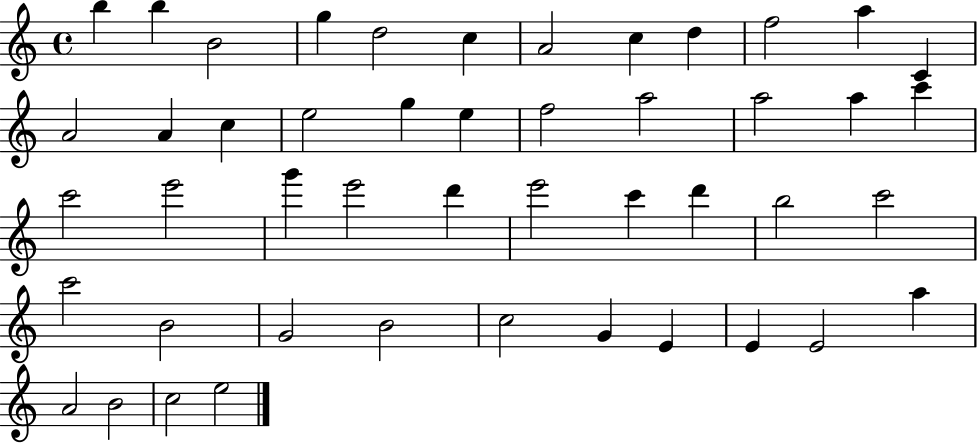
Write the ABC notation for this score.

X:1
T:
M:C
L:1/8
K:C
b2 b2 B4 | g2 d4 c2 | A4 c2 d2 | f4 a2 C2 |
A4 A2 c2 | e4 g2 e2 | f4 a4 | a4 a2 c'2 |
c'4 e'4 | g'2 e'4 d'2 | e'4 c'2 d'2 | b4 c'4 |
c'4 B4 | G4 B4 | c4 G2 E2 | E2 E4 a2 |
A4 B4 | c4 e4 |]